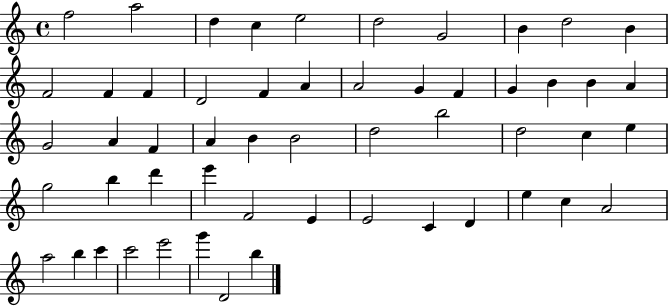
X:1
T:
M:C
L:1/8
K:C
f4 a4 | d2 c2 e4 | d4 G4 | B2 d4 B2 |
F4 F2 F2 | D4 F2 A2 | A4 G2 F2 | G2 B2 B2 A2 |
G4 A2 F2 | A2 B2 B4 | d4 b4 | d4 c2 e2 |
g4 b2 d'2 | e'2 F4 E2 | E4 C2 D2 | e2 c2 A4 |
a4 b2 c'2 | c'4 e'4 | g'2 D4 b2 |]